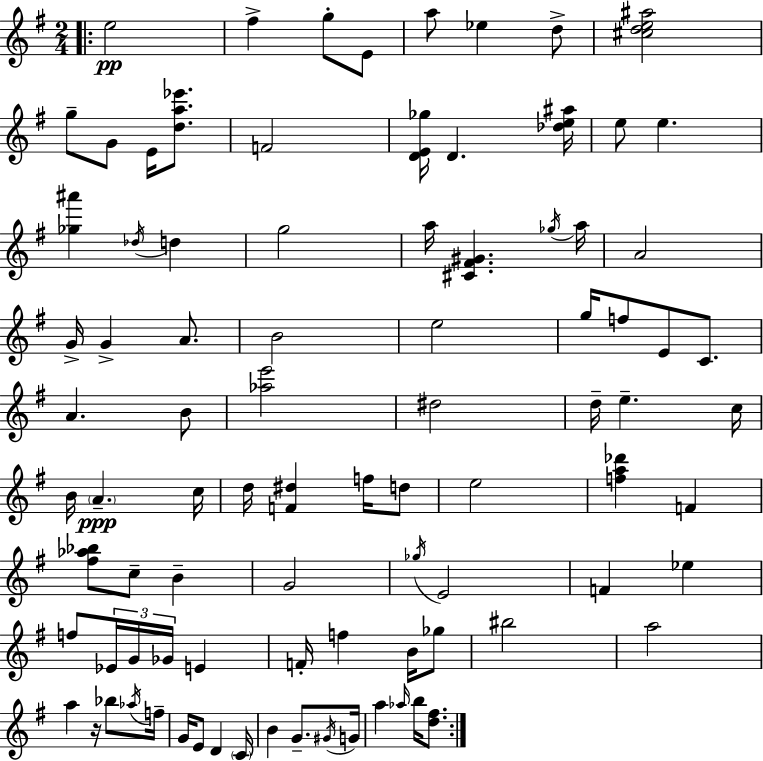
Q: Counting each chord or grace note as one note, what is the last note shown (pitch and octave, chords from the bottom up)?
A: [D5,F#5]